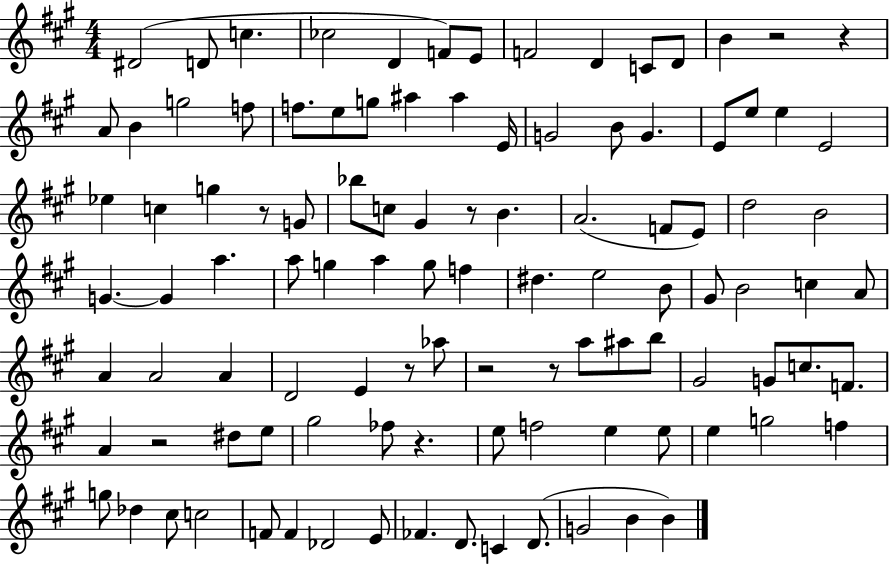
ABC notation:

X:1
T:
M:4/4
L:1/8
K:A
(^D4 =D =c3 | _c4 D2 =F) E | =F4 D2 =C D | B2 z4 z2 |
A B2 =g4 =f | =f3/2 e =g ^a2 ^a2 E/2 | =G4 B =G3 | E e e2 E4 |
_e2 =c2 =g2 z =G | _b =c G2 z =B3 | (A6 =F E) | d4 B4 |
=G3- =G2 a3 | a =g2 a2 =g =f2 | ^d3 e4 B | G B4 =c2 A |
A2 A4 A2 | D4 E2 z _a | z4 z a ^a b | G4 =G =c3/2 =F3/2 |
A2 z4 ^d e | g4 _f z3 | e =f4 e2 e | e2 =g4 =f2 |
=g _d2 c =c4 | =F =F2 _D4 E | _F3 D3/2 =C2 (D3/2 | =G4 B2 B2) |]